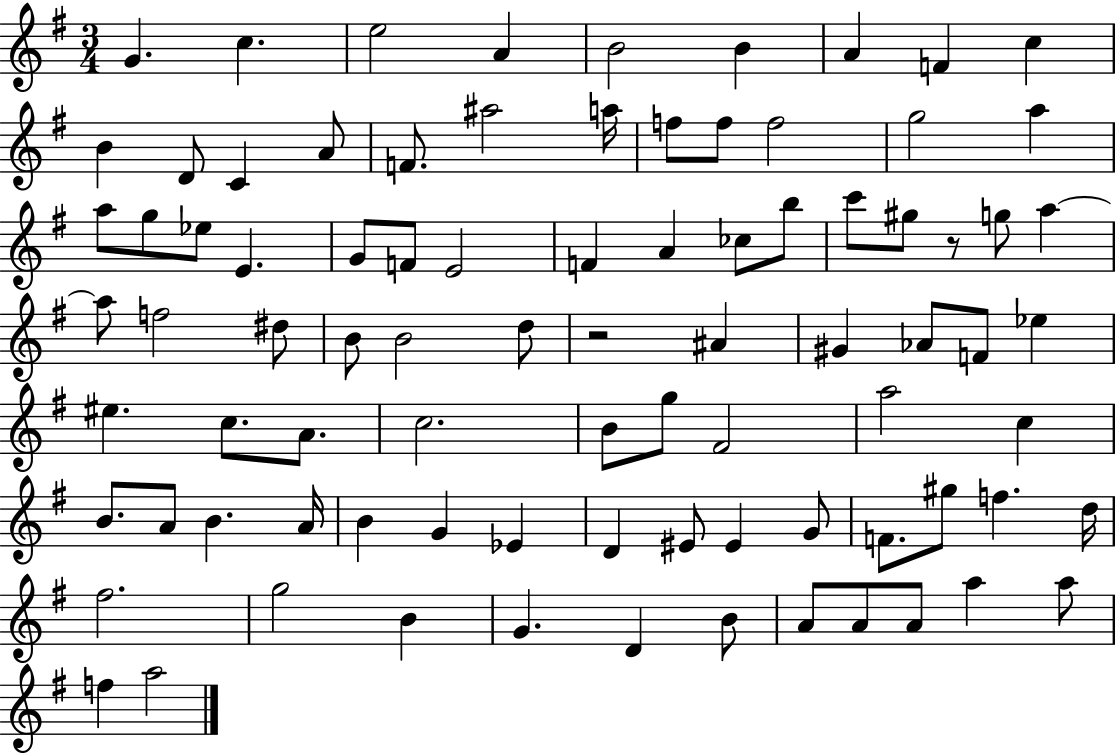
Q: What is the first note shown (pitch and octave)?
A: G4